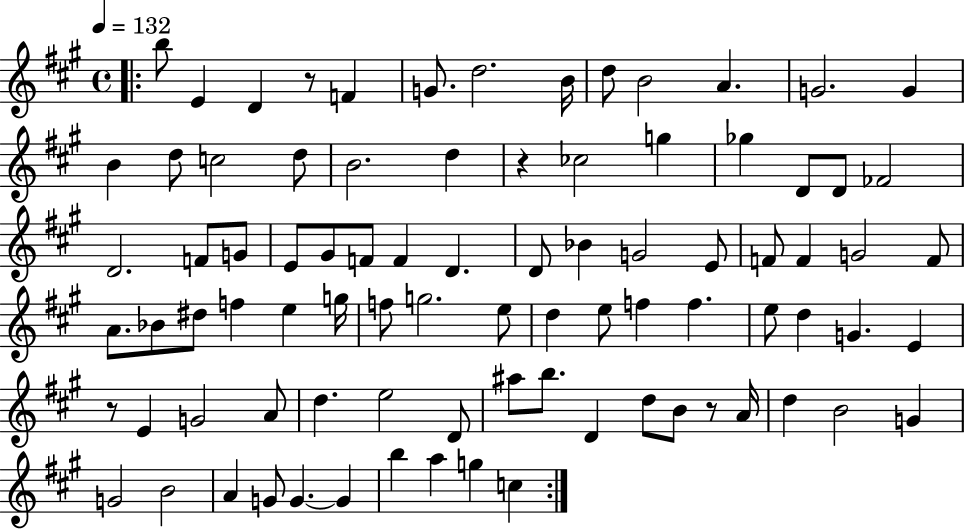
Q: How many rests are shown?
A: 4